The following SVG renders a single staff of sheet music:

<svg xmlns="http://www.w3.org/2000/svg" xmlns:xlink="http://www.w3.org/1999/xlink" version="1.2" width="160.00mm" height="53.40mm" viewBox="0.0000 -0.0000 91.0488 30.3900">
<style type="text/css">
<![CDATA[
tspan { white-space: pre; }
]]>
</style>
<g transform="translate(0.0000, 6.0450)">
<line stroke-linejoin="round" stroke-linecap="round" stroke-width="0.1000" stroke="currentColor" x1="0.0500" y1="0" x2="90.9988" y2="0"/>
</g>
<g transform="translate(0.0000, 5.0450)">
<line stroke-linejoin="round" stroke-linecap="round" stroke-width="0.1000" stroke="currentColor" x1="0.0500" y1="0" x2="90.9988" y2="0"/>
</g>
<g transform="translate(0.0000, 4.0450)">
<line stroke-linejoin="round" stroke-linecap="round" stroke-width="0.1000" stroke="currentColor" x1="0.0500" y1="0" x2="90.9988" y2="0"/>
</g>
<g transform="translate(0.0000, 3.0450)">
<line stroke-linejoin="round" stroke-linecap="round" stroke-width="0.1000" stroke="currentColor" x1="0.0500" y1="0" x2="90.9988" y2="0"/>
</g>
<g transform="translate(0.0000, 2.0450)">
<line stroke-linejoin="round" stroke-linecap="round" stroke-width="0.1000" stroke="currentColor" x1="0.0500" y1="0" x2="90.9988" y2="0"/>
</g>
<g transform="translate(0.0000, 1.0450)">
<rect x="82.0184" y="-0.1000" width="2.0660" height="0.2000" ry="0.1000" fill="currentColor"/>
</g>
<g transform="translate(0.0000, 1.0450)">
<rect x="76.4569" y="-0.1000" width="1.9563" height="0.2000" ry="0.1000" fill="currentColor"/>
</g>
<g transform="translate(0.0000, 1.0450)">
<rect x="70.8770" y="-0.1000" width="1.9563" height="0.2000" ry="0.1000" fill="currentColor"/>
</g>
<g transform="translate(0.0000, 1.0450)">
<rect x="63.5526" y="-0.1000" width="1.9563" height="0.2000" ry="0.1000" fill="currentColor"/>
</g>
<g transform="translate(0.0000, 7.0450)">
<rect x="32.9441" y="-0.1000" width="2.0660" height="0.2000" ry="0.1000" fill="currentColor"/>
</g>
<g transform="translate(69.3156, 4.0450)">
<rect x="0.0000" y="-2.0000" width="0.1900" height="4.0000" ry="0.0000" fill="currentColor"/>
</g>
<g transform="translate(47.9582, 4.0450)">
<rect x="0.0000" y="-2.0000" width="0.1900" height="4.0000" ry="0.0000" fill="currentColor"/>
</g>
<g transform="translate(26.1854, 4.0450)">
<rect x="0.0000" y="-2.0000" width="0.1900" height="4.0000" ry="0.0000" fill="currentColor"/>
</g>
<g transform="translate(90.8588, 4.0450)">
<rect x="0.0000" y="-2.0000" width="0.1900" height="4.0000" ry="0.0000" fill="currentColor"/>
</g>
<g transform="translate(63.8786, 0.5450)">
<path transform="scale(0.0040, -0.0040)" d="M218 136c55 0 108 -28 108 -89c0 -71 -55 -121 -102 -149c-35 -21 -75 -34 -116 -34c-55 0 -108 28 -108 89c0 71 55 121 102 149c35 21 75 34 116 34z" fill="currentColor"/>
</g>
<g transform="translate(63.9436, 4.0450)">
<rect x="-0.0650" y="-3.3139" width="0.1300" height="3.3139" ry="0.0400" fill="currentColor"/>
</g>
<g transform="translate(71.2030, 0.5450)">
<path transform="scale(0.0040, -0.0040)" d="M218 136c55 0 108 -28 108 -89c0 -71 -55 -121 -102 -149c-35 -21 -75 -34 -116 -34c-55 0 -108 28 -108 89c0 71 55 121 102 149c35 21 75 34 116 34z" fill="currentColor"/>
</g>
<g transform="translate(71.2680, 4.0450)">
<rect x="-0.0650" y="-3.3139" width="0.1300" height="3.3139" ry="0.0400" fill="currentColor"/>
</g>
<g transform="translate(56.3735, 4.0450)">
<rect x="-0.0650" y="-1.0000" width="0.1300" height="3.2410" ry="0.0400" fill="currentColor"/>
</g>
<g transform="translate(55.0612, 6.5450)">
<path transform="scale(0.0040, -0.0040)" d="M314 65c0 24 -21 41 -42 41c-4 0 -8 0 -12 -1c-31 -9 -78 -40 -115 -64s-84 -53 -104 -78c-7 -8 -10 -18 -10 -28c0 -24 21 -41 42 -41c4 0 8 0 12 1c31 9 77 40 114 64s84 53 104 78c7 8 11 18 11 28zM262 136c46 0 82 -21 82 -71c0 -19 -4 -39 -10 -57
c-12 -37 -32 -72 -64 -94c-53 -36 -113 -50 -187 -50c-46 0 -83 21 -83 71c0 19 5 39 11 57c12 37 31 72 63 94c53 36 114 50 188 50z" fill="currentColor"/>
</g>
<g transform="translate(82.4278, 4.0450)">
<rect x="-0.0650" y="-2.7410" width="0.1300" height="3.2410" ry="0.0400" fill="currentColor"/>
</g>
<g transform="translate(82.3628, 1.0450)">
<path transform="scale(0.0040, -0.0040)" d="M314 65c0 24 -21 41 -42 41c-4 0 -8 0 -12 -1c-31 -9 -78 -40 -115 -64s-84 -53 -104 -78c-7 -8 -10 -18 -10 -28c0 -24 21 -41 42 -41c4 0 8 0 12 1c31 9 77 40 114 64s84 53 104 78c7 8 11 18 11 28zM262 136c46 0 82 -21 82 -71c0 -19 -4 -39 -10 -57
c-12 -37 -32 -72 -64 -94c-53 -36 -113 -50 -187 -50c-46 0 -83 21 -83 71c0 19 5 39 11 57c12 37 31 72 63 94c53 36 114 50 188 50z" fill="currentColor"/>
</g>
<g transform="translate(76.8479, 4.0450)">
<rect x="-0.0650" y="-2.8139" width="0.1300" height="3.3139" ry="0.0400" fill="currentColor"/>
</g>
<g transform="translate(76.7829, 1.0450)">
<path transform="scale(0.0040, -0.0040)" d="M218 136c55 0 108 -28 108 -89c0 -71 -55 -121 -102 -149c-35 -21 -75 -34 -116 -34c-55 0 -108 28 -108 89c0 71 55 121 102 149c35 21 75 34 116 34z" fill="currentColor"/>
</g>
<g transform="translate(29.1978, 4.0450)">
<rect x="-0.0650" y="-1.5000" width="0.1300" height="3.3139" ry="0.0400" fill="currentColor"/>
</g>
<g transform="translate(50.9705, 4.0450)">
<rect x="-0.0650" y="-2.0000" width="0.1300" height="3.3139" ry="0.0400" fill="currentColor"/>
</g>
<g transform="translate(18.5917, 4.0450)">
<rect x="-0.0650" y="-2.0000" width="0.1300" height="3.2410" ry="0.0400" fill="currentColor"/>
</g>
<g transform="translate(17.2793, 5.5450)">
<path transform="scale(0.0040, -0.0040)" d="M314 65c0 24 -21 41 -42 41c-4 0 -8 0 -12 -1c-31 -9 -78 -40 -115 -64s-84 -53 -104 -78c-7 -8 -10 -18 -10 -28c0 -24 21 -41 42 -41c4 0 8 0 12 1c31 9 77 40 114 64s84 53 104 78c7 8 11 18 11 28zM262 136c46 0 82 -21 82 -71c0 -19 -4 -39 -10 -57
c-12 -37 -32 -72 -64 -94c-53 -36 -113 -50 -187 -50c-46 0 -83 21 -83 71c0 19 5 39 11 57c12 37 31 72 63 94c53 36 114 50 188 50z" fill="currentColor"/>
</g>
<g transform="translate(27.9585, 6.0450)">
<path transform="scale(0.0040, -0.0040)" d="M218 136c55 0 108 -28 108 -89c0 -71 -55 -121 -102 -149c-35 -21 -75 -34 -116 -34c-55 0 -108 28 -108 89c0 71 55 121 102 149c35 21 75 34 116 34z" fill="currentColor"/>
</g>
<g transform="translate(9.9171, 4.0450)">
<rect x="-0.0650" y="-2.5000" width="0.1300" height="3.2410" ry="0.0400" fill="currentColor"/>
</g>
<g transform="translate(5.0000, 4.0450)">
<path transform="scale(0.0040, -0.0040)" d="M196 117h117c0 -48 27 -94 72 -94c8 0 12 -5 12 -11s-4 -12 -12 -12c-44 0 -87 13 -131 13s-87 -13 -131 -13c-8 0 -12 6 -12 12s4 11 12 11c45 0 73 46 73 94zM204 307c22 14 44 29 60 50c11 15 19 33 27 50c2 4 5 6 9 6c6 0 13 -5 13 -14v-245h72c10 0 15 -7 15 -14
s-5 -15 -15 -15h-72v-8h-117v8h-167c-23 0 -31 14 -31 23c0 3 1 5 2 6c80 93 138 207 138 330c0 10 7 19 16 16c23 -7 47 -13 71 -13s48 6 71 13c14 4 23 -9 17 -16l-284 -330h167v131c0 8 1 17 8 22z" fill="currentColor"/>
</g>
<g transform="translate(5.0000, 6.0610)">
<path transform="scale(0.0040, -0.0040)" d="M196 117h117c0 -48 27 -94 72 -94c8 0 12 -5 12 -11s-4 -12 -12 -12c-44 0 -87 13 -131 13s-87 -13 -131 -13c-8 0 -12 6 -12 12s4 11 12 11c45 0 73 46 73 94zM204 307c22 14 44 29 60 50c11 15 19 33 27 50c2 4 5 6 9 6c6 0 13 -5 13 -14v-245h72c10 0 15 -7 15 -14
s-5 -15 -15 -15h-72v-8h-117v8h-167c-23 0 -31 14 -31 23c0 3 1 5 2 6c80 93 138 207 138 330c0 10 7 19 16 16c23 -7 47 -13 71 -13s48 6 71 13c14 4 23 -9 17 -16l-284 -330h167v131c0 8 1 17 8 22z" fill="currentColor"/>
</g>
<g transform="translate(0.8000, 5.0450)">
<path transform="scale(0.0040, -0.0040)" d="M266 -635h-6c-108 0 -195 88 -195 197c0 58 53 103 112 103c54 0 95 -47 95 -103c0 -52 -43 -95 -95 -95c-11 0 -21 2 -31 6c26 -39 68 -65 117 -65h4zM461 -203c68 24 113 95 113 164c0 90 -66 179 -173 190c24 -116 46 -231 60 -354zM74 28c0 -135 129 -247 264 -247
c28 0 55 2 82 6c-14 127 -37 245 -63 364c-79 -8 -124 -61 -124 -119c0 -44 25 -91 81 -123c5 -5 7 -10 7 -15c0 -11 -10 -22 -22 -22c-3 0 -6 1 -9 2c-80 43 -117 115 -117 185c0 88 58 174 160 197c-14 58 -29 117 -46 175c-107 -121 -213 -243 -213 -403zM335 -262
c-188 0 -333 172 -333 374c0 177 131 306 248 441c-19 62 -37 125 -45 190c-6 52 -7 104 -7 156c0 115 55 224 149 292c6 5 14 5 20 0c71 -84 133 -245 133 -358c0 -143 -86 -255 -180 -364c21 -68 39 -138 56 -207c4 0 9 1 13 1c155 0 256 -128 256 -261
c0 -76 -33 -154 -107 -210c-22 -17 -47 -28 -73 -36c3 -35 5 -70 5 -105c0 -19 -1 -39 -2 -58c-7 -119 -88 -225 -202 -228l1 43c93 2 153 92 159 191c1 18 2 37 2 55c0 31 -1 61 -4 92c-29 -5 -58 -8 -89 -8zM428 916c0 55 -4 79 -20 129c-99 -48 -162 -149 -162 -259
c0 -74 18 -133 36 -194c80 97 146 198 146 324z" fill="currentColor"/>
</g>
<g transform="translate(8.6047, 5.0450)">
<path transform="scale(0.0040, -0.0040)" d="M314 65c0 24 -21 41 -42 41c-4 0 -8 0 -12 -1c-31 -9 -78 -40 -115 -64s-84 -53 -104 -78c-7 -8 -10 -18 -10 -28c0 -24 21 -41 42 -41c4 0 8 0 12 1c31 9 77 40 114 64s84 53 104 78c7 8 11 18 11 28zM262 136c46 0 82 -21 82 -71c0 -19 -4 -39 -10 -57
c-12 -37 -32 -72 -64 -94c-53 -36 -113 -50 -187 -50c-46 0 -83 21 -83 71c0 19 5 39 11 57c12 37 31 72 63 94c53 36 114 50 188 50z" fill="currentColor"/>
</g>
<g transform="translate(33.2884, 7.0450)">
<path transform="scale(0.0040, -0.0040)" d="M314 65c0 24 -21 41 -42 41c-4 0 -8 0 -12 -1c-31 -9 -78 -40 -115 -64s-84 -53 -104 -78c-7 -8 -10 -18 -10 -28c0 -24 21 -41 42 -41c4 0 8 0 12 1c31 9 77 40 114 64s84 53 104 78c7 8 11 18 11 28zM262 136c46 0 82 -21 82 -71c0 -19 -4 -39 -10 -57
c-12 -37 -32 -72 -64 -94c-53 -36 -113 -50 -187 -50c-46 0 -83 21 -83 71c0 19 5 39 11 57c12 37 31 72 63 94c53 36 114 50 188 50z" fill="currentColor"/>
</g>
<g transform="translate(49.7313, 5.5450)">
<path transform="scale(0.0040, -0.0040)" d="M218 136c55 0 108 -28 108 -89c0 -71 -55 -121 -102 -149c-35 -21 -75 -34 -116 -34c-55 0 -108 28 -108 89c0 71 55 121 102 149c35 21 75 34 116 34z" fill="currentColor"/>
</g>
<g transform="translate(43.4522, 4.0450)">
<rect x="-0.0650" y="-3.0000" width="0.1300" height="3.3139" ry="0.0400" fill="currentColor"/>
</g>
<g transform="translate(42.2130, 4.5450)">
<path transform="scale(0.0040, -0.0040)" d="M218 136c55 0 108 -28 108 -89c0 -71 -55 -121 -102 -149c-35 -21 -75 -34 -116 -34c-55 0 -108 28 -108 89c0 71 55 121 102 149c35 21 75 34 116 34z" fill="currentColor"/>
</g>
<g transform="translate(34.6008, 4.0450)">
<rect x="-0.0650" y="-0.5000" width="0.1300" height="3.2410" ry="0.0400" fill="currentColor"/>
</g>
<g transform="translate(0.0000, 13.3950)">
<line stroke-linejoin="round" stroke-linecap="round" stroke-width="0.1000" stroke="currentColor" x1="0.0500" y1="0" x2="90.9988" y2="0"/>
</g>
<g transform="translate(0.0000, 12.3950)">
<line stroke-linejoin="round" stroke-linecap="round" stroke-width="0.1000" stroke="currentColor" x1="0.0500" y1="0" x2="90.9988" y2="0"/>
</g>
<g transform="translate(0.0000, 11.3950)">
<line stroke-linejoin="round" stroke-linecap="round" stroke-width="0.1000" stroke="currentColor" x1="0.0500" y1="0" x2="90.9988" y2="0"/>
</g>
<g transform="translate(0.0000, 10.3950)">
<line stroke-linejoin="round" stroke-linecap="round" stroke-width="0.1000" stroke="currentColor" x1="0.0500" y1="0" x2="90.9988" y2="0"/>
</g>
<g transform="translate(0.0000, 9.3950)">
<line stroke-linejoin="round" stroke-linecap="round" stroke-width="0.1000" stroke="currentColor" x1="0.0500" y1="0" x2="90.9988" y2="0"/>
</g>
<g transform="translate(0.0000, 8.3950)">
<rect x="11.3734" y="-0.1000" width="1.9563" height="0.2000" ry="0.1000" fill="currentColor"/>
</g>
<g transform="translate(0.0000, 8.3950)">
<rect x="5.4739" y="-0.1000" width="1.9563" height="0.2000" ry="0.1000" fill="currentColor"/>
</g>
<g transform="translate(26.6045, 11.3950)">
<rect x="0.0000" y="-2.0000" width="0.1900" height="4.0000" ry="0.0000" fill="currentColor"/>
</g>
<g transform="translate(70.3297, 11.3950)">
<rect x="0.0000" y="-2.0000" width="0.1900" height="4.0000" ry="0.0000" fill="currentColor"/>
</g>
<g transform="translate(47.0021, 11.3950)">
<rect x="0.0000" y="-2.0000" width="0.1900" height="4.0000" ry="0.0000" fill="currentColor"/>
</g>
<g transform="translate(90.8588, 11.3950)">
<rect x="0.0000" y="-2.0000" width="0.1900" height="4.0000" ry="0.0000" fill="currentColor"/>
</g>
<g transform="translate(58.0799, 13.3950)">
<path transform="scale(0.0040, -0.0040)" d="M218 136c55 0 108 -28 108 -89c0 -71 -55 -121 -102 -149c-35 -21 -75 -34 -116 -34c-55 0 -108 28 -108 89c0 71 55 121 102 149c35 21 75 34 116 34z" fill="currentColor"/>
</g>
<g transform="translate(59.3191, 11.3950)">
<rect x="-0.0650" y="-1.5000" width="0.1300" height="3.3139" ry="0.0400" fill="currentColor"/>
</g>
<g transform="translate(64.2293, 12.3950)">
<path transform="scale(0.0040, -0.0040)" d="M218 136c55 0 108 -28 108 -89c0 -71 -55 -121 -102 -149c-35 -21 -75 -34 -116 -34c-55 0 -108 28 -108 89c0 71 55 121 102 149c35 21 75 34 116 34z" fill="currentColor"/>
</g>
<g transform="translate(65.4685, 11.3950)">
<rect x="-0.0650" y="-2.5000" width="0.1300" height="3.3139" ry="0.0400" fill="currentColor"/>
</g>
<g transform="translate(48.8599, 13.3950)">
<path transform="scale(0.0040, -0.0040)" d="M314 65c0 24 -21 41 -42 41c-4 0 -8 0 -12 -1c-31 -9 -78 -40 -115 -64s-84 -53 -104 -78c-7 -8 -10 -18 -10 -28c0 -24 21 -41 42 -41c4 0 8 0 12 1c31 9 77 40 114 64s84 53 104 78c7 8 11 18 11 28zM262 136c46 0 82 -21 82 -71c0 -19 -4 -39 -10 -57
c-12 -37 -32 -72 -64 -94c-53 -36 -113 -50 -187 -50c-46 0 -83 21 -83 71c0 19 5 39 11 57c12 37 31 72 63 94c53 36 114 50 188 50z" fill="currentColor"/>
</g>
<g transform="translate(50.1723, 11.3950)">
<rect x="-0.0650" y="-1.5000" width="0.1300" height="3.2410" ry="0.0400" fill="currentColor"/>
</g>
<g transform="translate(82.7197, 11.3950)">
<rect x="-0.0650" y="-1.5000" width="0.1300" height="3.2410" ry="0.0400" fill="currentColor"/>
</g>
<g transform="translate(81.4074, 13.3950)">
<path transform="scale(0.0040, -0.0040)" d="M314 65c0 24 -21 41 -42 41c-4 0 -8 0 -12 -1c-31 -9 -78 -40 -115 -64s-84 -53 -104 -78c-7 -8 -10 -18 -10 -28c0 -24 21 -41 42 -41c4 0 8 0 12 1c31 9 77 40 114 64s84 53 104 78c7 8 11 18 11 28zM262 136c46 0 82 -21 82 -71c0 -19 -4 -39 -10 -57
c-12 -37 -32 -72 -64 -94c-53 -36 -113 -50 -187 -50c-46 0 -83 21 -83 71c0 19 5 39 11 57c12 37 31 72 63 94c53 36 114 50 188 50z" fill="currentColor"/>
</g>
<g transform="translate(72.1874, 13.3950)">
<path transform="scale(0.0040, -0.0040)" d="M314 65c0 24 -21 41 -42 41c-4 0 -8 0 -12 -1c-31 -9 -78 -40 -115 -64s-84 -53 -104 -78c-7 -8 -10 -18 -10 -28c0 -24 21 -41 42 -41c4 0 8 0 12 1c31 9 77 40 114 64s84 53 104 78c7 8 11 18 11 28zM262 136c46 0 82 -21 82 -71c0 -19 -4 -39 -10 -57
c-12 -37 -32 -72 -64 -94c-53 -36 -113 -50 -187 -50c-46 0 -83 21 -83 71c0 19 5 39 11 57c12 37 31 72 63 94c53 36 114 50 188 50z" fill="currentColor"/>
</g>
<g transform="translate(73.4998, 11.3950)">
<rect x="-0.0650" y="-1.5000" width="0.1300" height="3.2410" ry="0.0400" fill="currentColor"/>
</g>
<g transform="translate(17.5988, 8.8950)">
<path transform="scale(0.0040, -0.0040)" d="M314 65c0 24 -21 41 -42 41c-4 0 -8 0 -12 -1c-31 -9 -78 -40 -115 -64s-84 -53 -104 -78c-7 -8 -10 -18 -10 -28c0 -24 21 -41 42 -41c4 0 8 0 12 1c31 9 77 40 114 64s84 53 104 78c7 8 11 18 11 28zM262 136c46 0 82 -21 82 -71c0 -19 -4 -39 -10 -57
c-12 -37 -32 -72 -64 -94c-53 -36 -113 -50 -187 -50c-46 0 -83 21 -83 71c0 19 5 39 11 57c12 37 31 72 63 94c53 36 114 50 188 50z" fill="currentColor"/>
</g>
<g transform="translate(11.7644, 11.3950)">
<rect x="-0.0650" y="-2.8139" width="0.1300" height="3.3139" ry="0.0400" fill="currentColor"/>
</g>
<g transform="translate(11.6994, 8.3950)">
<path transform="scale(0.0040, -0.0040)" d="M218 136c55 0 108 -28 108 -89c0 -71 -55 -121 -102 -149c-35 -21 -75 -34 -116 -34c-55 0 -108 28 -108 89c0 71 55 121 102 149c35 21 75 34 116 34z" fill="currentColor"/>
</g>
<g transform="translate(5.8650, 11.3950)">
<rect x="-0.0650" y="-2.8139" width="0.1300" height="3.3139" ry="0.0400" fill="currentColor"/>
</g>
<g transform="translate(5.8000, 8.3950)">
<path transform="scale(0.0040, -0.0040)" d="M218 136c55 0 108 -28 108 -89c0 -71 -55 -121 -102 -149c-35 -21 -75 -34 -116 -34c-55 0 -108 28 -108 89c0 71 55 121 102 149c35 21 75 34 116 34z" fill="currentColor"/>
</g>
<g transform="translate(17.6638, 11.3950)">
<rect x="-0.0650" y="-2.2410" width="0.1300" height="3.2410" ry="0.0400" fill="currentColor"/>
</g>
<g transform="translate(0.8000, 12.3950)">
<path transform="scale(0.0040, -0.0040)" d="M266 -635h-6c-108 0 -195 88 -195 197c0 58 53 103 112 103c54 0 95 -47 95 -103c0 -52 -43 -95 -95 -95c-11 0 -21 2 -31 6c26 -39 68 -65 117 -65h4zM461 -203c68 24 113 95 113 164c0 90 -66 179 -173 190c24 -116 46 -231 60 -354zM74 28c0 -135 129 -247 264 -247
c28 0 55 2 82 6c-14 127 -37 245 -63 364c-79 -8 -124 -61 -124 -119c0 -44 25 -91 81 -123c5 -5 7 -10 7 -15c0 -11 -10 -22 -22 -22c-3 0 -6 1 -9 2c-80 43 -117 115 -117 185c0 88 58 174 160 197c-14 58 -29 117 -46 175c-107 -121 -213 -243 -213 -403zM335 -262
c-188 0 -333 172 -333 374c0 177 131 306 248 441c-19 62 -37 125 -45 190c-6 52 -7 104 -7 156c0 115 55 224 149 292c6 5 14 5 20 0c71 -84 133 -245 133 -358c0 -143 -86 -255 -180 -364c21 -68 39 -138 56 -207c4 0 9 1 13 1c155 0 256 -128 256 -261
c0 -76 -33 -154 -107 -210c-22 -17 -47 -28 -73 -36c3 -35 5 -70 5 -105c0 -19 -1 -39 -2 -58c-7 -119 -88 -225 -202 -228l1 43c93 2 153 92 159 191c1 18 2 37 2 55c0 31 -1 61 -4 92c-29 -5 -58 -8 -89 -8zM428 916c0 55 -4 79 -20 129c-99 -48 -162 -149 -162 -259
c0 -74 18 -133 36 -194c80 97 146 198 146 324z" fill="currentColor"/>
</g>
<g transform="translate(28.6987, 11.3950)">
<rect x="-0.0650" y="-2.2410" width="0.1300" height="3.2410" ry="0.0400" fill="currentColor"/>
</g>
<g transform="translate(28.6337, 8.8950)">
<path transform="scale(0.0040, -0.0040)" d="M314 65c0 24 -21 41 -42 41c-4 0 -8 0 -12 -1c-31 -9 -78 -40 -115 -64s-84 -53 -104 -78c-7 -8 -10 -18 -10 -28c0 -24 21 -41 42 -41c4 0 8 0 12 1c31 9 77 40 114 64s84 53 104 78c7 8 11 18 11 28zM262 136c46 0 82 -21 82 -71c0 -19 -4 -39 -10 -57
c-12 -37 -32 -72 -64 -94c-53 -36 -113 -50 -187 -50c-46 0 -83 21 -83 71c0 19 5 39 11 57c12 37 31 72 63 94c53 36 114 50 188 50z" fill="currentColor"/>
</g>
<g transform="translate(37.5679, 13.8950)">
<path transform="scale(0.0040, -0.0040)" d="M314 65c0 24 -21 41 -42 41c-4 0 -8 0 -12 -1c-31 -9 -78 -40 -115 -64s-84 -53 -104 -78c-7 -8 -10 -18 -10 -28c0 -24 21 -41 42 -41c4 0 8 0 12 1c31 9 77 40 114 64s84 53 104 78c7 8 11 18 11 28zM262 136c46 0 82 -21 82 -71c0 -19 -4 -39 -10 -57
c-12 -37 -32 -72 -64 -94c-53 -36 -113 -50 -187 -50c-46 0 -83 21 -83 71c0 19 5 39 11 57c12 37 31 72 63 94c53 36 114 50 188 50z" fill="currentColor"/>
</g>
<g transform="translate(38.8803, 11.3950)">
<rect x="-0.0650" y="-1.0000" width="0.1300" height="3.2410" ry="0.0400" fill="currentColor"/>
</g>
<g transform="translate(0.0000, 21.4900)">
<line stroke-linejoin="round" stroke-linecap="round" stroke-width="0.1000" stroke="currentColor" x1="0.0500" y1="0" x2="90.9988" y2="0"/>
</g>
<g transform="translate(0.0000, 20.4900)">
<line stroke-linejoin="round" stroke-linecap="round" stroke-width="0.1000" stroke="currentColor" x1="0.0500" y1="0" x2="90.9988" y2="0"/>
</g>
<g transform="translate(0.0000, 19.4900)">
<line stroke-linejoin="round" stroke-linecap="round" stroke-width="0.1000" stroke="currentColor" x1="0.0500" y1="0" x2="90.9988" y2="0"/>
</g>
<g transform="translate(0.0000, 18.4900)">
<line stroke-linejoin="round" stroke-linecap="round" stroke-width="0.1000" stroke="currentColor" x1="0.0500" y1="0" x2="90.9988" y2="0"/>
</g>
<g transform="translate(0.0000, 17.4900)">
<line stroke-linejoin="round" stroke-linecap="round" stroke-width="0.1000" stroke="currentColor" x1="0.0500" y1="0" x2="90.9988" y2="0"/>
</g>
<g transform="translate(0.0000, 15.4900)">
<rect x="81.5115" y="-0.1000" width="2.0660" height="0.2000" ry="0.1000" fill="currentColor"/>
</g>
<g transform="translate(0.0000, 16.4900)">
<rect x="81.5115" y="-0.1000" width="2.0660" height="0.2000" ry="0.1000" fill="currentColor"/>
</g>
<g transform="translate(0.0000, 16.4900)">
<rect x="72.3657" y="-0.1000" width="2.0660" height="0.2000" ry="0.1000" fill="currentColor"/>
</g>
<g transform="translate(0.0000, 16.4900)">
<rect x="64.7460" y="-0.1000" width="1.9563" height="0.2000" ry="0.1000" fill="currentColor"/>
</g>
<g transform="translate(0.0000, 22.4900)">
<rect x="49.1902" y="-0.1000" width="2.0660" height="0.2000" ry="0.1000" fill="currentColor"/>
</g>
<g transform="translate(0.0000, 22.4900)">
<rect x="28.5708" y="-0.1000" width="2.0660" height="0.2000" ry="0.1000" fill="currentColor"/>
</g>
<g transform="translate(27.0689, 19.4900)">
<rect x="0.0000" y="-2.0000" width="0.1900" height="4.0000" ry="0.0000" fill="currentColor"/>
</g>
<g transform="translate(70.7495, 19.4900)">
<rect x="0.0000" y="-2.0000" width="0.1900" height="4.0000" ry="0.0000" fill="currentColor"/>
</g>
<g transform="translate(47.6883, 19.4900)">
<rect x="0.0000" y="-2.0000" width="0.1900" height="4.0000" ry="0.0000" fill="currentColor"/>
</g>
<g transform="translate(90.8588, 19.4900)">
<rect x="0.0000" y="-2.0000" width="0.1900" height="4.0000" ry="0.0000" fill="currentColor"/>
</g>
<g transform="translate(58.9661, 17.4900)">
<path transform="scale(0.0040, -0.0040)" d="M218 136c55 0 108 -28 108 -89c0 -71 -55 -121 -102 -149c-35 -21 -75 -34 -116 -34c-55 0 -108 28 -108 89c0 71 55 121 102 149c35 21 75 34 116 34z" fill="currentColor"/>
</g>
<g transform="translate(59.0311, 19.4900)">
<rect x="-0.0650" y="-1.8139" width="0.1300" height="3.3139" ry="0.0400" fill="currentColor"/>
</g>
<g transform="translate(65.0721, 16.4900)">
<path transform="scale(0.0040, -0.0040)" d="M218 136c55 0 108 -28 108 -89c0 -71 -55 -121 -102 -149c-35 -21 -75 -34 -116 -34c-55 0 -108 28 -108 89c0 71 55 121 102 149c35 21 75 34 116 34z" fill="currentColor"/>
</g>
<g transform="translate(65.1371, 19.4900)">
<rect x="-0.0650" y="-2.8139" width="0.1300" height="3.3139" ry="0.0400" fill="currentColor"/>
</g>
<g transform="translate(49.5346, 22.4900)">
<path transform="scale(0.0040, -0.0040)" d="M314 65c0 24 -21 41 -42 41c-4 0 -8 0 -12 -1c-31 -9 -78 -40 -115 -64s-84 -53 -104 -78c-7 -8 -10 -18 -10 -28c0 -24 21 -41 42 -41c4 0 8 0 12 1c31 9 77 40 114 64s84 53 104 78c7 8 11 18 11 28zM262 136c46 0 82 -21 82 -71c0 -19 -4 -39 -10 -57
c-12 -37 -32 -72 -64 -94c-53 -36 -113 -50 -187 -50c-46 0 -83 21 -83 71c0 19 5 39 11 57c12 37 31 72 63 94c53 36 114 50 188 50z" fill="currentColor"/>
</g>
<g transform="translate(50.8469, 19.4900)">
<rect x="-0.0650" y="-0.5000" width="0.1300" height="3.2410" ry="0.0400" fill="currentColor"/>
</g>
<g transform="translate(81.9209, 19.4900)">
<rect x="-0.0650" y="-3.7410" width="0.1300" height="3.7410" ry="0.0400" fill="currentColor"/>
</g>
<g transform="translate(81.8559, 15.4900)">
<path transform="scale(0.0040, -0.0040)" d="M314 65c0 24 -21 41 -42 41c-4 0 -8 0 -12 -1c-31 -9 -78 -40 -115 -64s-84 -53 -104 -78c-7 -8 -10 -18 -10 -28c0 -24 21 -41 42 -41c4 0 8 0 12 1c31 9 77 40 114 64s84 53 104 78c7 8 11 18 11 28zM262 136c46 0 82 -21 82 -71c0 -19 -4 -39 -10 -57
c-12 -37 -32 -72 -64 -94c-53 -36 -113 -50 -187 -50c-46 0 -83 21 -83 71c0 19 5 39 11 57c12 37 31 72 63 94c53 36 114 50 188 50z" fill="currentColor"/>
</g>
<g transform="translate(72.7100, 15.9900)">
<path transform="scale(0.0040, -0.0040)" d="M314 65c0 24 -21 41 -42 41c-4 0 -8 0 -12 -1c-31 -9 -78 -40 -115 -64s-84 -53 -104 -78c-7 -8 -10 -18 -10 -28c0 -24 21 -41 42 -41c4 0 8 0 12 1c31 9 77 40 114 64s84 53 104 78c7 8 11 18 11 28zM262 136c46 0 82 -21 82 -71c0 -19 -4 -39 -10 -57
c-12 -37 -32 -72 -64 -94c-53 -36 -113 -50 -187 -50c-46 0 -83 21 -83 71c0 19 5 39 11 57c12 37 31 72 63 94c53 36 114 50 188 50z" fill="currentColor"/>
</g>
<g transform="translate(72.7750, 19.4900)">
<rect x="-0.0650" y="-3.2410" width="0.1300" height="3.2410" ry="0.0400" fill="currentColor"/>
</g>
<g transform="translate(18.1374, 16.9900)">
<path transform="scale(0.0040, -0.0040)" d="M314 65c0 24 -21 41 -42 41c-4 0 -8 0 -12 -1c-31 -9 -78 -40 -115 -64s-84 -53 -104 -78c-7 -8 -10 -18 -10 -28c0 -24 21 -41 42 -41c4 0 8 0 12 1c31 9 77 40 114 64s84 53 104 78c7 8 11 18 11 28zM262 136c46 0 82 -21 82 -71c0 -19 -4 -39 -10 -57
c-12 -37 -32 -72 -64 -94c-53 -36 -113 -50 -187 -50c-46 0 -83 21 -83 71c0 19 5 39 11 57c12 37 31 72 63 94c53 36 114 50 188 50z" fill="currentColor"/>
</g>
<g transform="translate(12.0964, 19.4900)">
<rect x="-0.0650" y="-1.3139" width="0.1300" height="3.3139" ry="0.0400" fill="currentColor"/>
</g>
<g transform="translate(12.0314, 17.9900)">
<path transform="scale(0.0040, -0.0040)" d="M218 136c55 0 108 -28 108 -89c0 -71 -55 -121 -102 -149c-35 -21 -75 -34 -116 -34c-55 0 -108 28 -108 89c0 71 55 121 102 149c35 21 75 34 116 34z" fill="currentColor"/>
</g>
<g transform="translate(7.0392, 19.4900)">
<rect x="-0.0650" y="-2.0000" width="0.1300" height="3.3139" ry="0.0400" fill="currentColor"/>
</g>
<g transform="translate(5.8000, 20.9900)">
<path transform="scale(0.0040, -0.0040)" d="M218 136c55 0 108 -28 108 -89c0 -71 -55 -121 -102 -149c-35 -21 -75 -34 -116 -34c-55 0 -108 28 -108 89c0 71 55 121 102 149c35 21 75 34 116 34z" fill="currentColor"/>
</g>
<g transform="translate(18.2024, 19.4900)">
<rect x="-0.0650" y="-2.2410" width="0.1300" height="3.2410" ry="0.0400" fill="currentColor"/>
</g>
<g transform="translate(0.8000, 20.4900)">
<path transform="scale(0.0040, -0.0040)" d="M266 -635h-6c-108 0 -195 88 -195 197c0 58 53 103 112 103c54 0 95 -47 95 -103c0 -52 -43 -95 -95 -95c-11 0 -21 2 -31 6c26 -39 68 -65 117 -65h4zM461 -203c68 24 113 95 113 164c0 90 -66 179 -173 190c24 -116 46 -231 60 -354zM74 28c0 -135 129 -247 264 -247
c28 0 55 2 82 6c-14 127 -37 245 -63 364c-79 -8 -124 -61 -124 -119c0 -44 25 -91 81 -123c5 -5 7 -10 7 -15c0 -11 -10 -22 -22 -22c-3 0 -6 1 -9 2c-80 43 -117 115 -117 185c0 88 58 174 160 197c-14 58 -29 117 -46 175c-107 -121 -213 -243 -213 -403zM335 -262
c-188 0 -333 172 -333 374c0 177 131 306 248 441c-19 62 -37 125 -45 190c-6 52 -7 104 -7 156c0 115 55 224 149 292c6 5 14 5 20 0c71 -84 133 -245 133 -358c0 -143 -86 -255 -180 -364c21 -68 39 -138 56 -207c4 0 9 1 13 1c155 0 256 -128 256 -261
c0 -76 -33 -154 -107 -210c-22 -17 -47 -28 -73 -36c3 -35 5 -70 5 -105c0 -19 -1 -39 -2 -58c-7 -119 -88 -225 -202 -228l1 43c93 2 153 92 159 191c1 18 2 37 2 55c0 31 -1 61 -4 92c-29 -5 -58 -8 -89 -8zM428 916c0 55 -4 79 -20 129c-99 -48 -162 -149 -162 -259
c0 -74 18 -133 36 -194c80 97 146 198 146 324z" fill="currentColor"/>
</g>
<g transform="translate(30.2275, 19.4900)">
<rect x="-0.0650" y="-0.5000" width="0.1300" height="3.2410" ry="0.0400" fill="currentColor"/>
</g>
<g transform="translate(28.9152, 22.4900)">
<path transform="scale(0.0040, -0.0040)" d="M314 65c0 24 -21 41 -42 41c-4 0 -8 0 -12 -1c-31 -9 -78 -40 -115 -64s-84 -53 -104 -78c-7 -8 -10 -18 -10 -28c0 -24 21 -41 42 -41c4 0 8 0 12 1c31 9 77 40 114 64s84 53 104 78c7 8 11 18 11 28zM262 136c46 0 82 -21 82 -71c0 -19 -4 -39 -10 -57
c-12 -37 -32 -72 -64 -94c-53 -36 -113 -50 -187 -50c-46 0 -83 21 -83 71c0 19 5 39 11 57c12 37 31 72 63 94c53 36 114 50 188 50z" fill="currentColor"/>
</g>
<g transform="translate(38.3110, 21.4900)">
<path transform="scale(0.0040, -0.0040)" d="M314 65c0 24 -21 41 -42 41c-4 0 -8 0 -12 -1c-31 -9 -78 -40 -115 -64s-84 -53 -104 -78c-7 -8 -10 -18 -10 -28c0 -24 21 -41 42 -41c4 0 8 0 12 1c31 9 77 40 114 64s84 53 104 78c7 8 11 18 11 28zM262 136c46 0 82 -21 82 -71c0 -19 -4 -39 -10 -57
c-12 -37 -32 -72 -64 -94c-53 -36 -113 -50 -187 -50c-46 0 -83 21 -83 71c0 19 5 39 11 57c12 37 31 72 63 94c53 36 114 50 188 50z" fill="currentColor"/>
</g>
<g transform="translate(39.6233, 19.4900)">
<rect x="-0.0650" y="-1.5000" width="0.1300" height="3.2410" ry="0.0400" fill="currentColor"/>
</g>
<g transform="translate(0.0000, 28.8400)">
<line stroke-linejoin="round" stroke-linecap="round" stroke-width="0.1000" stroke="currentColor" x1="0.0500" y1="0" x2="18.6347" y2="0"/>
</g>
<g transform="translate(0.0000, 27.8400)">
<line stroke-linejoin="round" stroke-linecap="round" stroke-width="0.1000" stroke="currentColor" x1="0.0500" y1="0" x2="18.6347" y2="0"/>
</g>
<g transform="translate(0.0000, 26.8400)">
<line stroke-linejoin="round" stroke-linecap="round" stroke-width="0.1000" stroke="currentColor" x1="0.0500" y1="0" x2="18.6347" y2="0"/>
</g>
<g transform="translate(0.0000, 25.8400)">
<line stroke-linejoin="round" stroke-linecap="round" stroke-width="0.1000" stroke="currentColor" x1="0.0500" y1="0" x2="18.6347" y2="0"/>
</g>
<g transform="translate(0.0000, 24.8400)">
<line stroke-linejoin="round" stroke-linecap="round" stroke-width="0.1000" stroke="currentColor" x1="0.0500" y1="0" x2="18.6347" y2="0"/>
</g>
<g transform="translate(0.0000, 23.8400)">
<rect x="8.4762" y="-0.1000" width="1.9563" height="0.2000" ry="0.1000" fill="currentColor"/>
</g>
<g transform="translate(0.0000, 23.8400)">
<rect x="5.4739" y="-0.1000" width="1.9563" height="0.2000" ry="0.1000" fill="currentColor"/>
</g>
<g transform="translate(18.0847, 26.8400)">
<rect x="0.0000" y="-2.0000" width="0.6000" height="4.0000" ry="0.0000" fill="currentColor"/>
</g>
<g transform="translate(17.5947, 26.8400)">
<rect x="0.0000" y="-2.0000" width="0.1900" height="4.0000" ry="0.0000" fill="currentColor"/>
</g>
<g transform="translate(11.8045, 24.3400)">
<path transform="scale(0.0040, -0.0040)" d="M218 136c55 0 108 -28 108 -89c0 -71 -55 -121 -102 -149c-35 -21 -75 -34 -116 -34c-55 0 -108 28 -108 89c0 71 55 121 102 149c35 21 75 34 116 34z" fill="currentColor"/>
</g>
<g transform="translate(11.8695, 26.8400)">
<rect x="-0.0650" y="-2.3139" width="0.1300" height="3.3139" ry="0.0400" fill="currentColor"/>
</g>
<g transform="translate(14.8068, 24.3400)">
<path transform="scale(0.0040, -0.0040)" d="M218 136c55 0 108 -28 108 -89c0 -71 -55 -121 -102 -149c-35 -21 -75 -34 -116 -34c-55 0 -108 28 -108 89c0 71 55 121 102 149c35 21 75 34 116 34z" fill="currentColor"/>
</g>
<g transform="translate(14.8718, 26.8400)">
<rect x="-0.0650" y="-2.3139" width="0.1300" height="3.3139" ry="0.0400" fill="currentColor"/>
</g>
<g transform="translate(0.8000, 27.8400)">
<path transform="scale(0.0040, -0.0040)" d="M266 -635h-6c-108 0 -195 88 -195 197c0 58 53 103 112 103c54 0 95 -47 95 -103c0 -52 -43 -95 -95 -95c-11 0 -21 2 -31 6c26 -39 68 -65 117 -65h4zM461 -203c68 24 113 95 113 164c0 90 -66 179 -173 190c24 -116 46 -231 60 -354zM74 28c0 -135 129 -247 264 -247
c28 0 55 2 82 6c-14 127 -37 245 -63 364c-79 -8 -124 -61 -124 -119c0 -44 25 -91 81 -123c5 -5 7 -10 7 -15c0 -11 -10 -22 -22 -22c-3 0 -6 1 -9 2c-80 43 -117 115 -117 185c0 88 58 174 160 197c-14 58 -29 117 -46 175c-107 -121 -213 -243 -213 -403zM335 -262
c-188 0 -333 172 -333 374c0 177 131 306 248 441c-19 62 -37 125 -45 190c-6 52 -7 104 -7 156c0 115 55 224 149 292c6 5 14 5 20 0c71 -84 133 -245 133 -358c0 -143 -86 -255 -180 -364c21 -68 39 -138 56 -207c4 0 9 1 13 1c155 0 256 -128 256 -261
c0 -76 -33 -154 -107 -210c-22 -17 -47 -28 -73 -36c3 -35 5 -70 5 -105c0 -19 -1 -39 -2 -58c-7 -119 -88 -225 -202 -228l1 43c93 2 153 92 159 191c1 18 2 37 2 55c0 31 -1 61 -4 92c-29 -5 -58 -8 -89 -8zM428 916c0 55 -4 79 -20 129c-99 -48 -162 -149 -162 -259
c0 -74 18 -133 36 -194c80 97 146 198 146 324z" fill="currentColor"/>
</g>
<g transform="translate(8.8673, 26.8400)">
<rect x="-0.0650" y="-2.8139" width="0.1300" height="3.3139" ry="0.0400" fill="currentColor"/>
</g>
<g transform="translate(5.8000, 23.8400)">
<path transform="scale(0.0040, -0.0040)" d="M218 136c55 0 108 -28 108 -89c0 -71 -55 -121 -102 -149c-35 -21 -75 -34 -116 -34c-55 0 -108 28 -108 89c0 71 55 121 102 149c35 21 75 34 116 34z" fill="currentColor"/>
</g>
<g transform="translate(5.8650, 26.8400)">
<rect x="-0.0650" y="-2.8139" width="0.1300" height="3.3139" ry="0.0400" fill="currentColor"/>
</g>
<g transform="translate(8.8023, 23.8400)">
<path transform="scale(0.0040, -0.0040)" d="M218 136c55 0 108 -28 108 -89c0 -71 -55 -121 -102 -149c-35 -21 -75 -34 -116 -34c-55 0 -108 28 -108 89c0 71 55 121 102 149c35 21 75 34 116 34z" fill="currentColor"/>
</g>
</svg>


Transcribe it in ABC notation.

X:1
T:
M:4/4
L:1/8
K:C
G4 F4 | E2 C4 A2 | F2 D4 b2 | b2 a2 a4 |
a2 a2 g4 | g4 D4 | E4 E2 G2 | E4 E4 |
F2 e2 g4 | C4 E4 | C4 f2 a2 | b4 c'4 |
a2 a2 g2 g2 |]